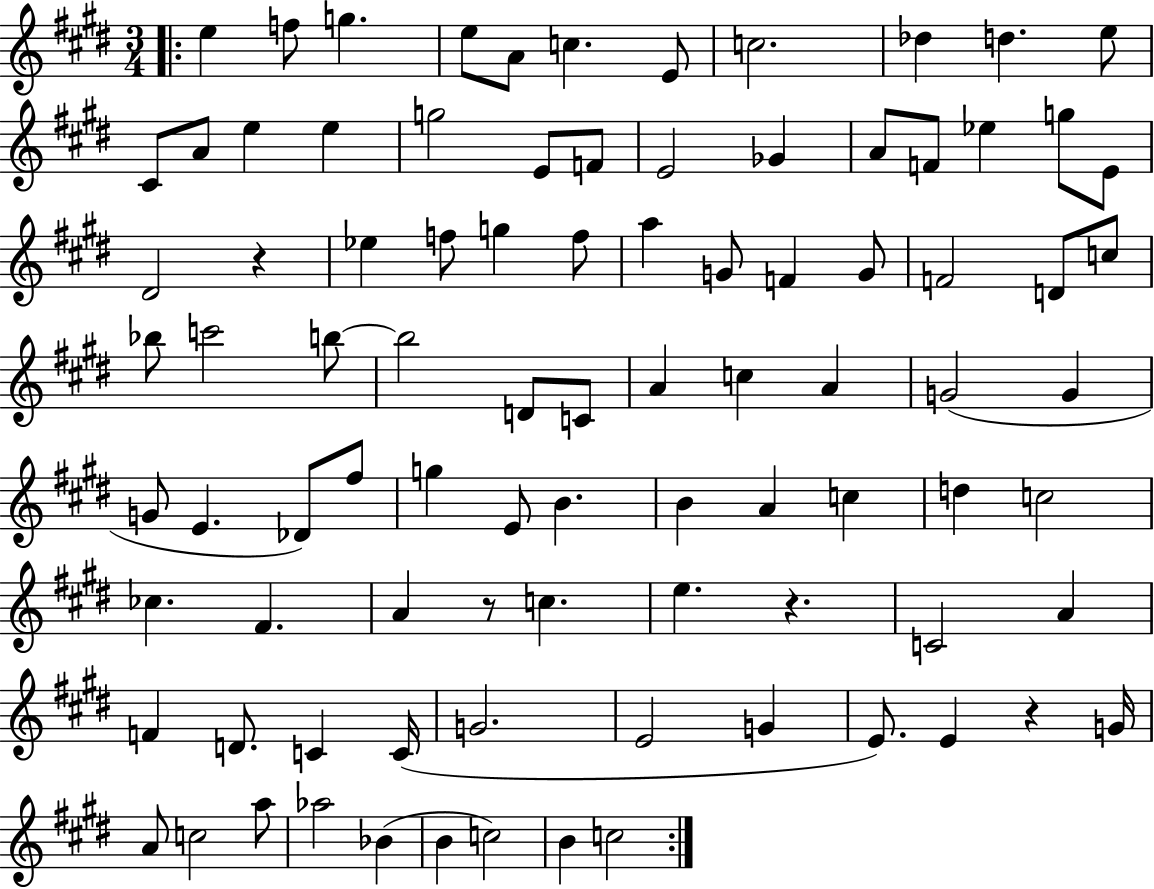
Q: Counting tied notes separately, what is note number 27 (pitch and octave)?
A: Eb5